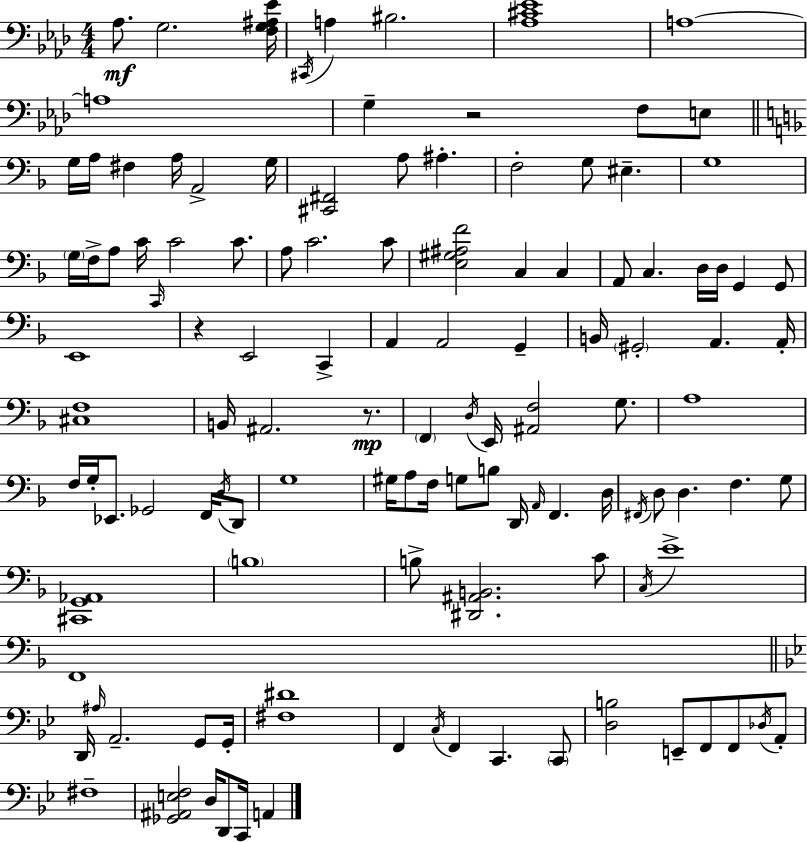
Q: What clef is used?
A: bass